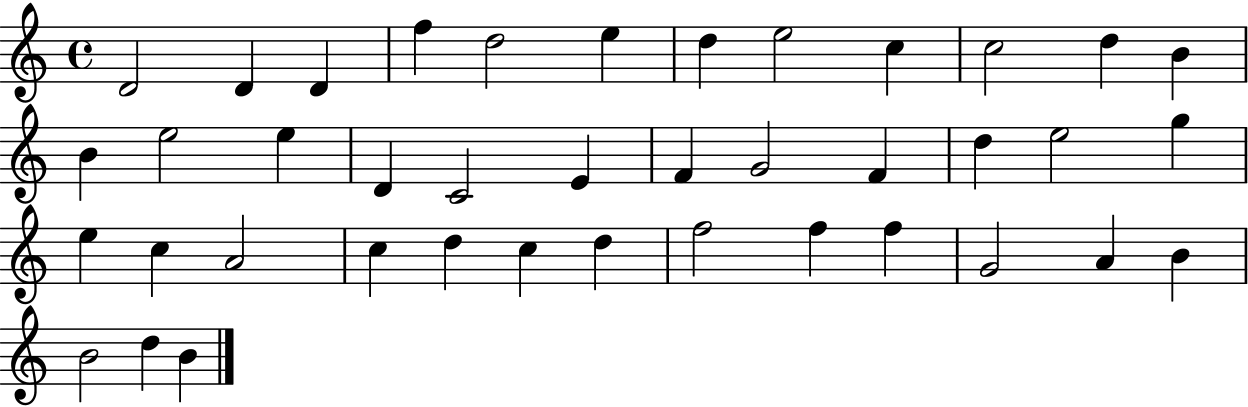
D4/h D4/q D4/q F5/q D5/h E5/q D5/q E5/h C5/q C5/h D5/q B4/q B4/q E5/h E5/q D4/q C4/h E4/q F4/q G4/h F4/q D5/q E5/h G5/q E5/q C5/q A4/h C5/q D5/q C5/q D5/q F5/h F5/q F5/q G4/h A4/q B4/q B4/h D5/q B4/q